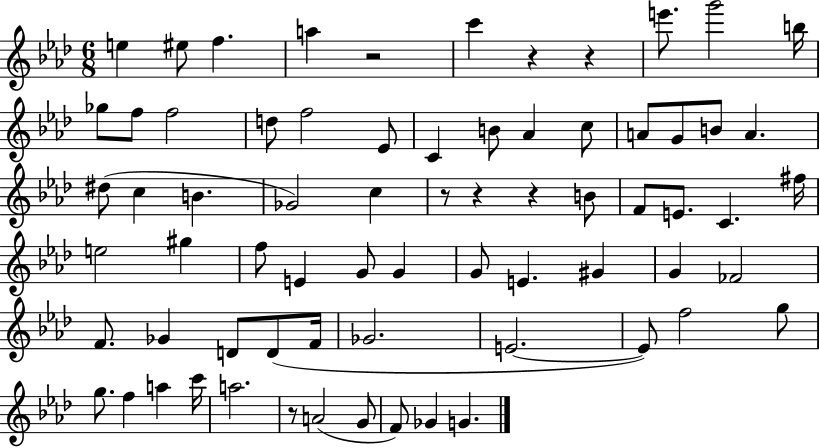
{
  \clef treble
  \numericTimeSignature
  \time 6/8
  \key aes \major
  e''4 eis''8 f''4. | a''4 r2 | c'''4 r4 r4 | e'''8. g'''2 b''16 | \break ges''8 f''8 f''2 | d''8 f''2 ees'8 | c'4 b'8 aes'4 c''8 | a'8 g'8 b'8 a'4. | \break dis''8( c''4 b'4. | ges'2) c''4 | r8 r4 r4 b'8 | f'8 e'8. c'4. fis''16 | \break e''2 gis''4 | f''8 e'4 g'8 g'4 | g'8 e'4. gis'4 | g'4 fes'2 | \break f'8. ges'4 d'8 d'8( f'16 | ges'2. | e'2.~ | e'8) f''2 g''8 | \break g''8. f''4 a''4 c'''16 | a''2. | r8 a'2( g'8 | f'8) ges'4 g'4. | \break \bar "|."
}